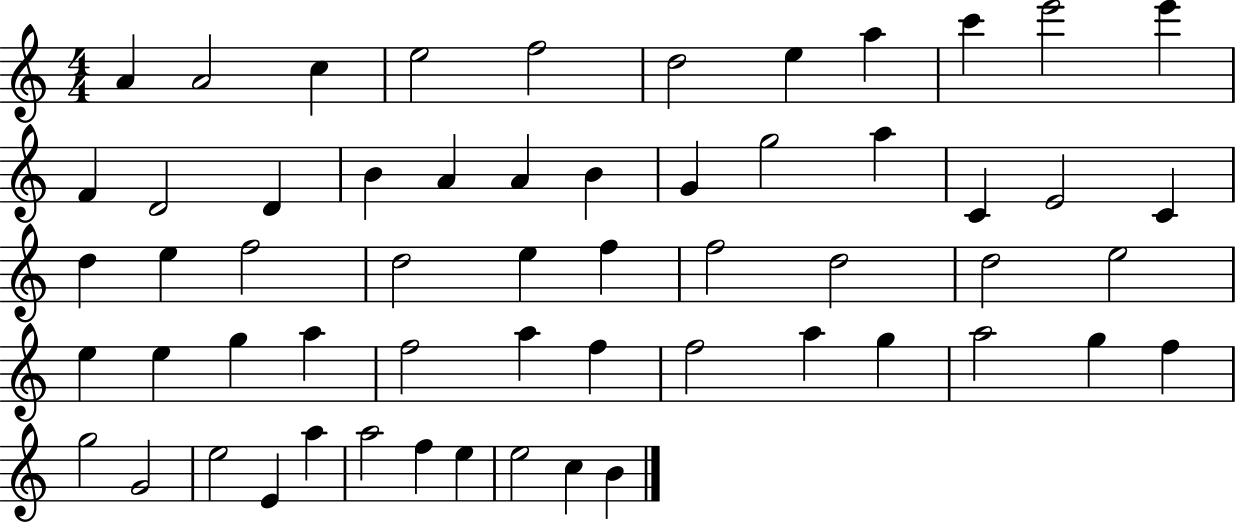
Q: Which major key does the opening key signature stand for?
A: C major